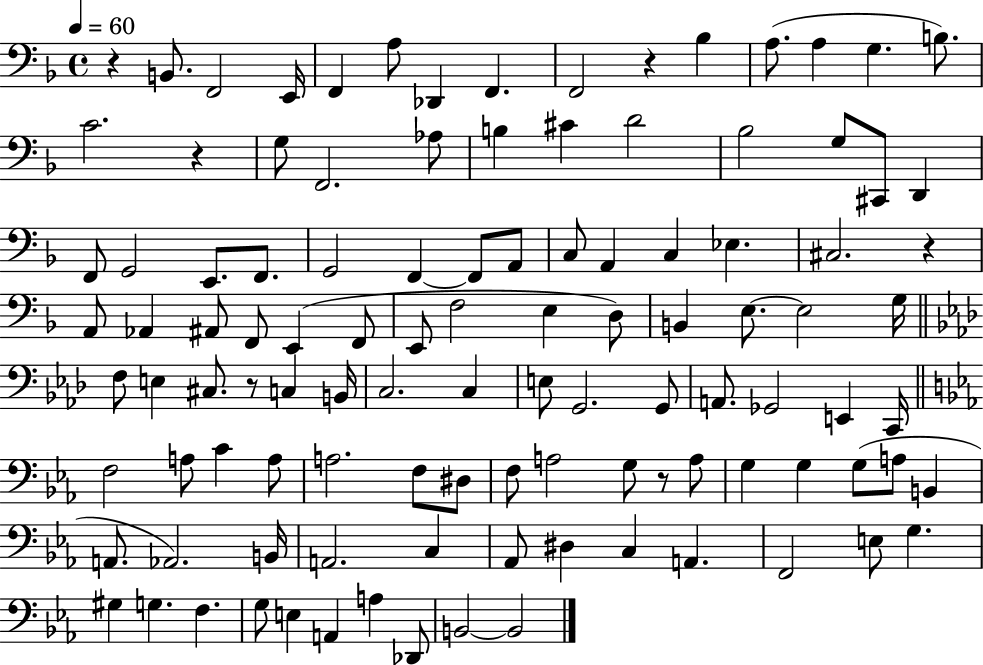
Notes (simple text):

R/q B2/e. F2/h E2/s F2/q A3/e Db2/q F2/q. F2/h R/q Bb3/q A3/e. A3/q G3/q. B3/e. C4/h. R/q G3/e F2/h. Ab3/e B3/q C#4/q D4/h Bb3/h G3/e C#2/e D2/q F2/e G2/h E2/e. F2/e. G2/h F2/q F2/e A2/e C3/e A2/q C3/q Eb3/q. C#3/h. R/q A2/e Ab2/q A#2/e F2/e E2/q F2/e E2/e F3/h E3/q D3/e B2/q E3/e. E3/h G3/s F3/e E3/q C#3/e. R/e C3/q B2/s C3/h. C3/q E3/e G2/h. G2/e A2/e. Gb2/h E2/q C2/s F3/h A3/e C4/q A3/e A3/h. F3/e D#3/e F3/e A3/h G3/e R/e A3/e G3/q G3/q G3/e A3/e B2/q A2/e. Ab2/h. B2/s A2/h. C3/q Ab2/e D#3/q C3/q A2/q. F2/h E3/e G3/q. G#3/q G3/q. F3/q. G3/e E3/q A2/q A3/q Db2/e B2/h B2/h